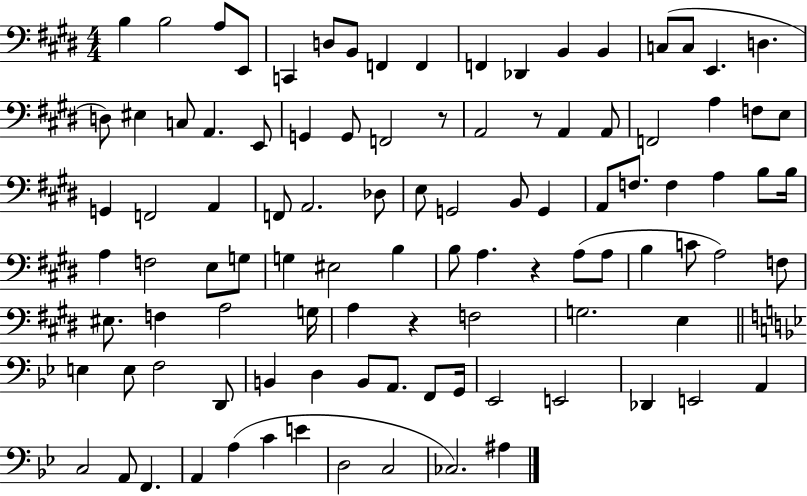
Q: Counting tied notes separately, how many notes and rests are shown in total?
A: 101